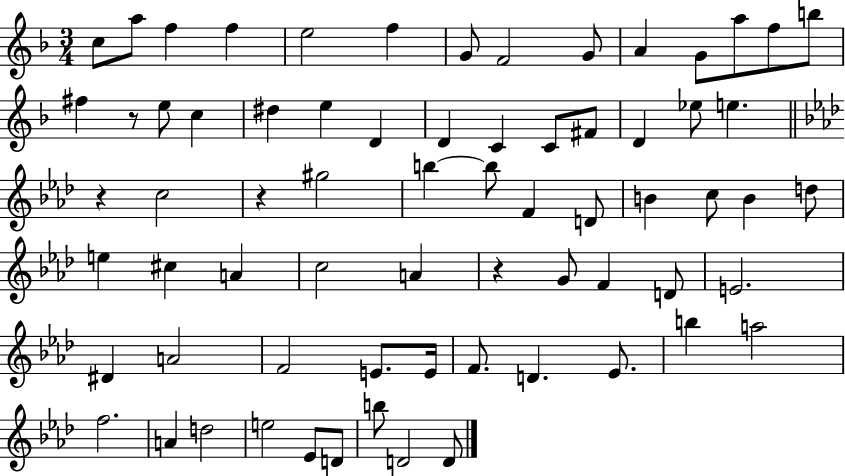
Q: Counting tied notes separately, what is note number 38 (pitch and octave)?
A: E5